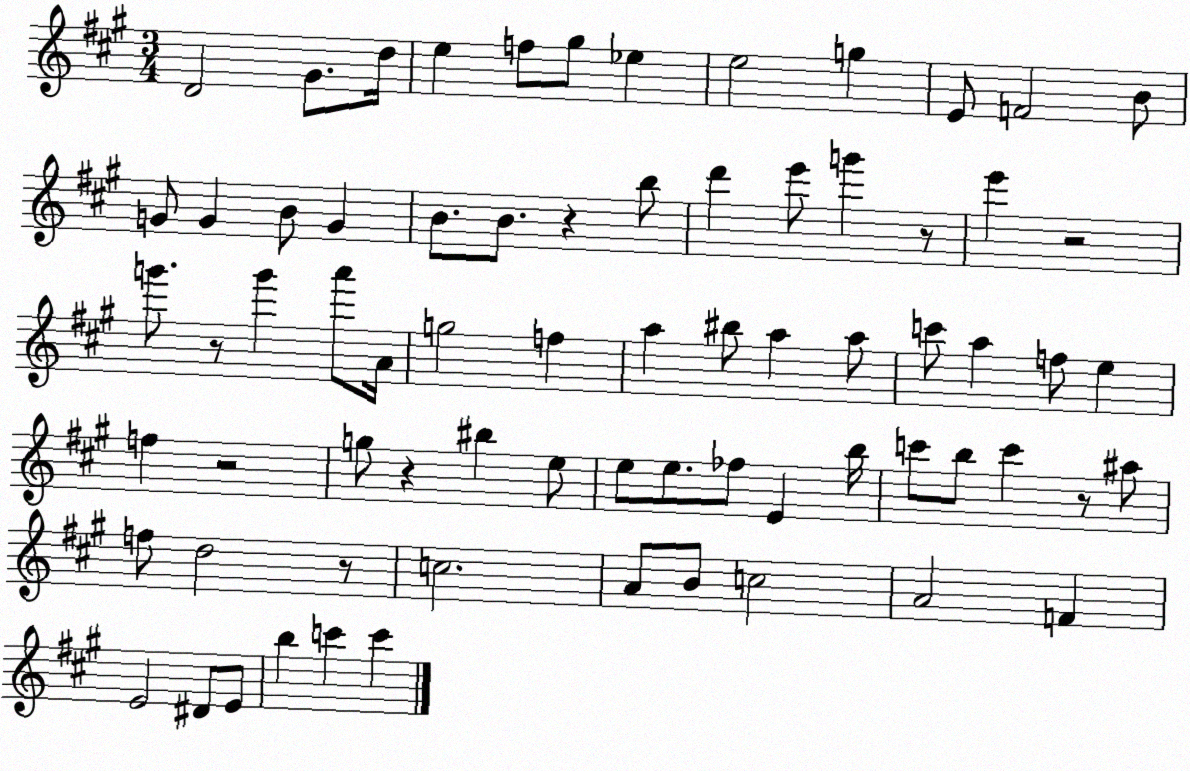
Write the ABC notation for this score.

X:1
T:
M:3/4
L:1/8
K:A
D4 G3/2 d/2 | e2 =f g _e2 | e4 =g2 | E =F4 B |
=G =G2 B =G2 | B3/2 B3/2 z2 b | d'2 e' =g'2 z | e'2 z4 |
=g'3/2 z =g'2 a' A/2 | =g4 =f2 | a2 ^b a2 a | =c' a2 =f e2 |
=f2 z4 | =g z2 ^b2 e | e e3/2 _f E2 b/2 | =c' b =c'2 z ^a |
=f d4 z | =c6 | A B =c4 | A4 =F2 |
E4 ^D E | b2 =c'2 =c'2 |]